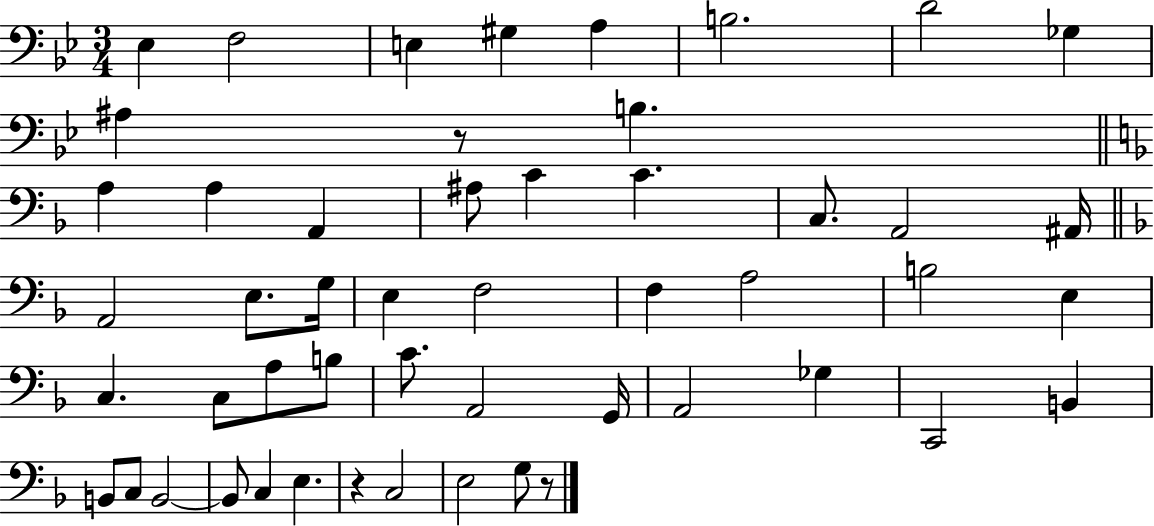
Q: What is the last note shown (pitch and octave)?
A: G3